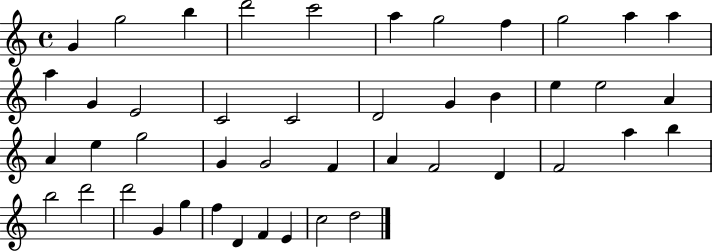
X:1
T:
M:C
L:1/8
K:C
G2 g4 b2 | d'4 c'4 | a2 g4 f2 | g4 a2 a2 |
a2 G2 E4 | C4 C4 | D4 G2 B2 | e2 e4 A2 |
A2 e2 g4 | G2 G4 F2 | A2 F4 D2 | F4 a2 b2 |
b4 d'4 | d'4 G2 g2 | f2 D2 F2 E2 | c4 d4 |]